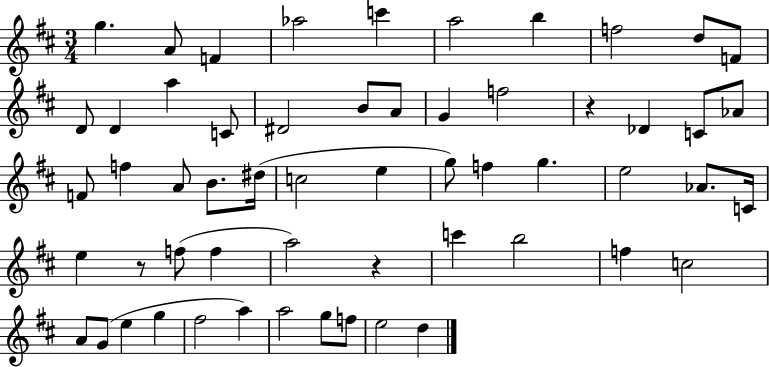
G5/q. A4/e F4/q Ab5/h C6/q A5/h B5/q F5/h D5/e F4/e D4/e D4/q A5/q C4/e D#4/h B4/e A4/e G4/q F5/h R/q Db4/q C4/e Ab4/e F4/e F5/q A4/e B4/e. D#5/s C5/h E5/q G5/e F5/q G5/q. E5/h Ab4/e. C4/s E5/q R/e F5/e F5/q A5/h R/q C6/q B5/h F5/q C5/h A4/e G4/e E5/q G5/q F#5/h A5/q A5/h G5/e F5/e E5/h D5/q